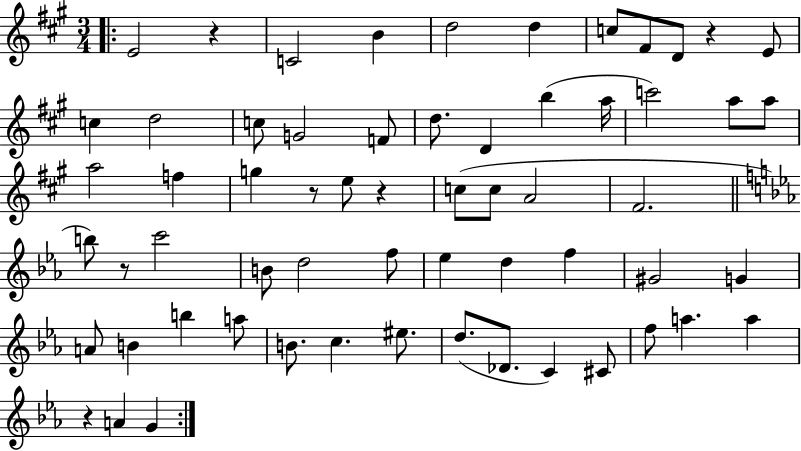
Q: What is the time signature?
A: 3/4